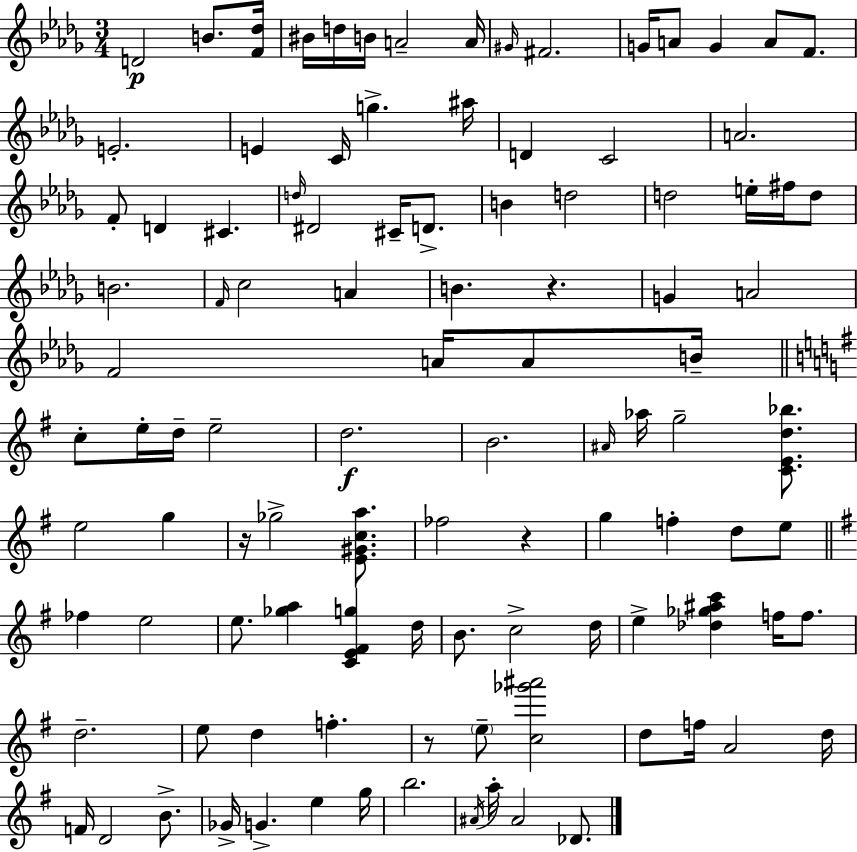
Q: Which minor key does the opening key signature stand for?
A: Bb minor